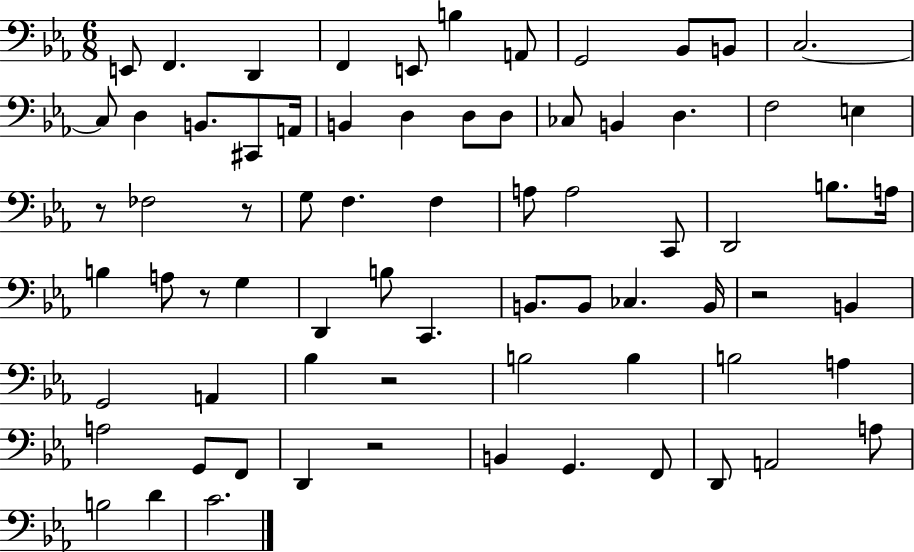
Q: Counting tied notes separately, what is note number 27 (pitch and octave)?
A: G3